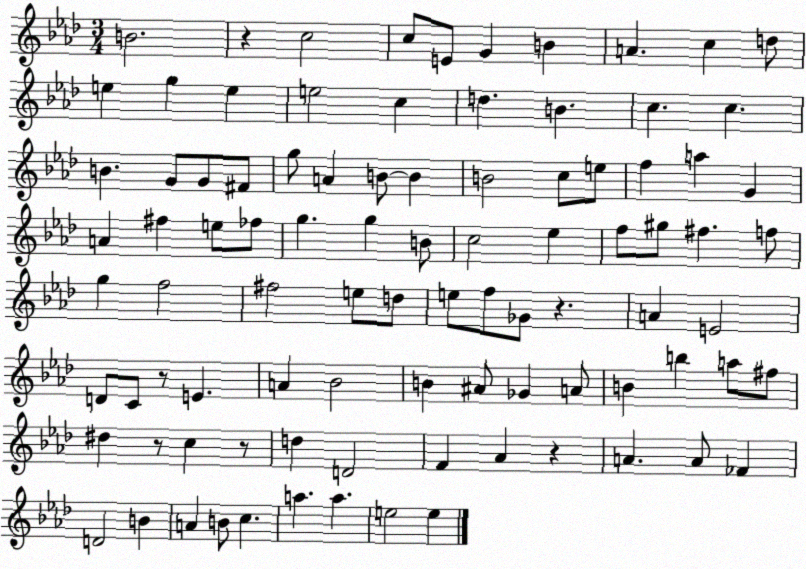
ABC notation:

X:1
T:
M:3/4
L:1/8
K:Ab
=B6 | z2 c4 | c =E G2 =B2 | =A3 c2 =d |
=e2 g2 =e2 | =e4 c2 | =d3 =B3 | c3 c3 |
=B3 G G ^F | g =A2 =B- =B2 | =B4 c =e | f2 =a2 G2 |
=A2 ^f2 =e _f | g3 g2 =B | c4 e2 | f ^g ^f3 =f |
g2 f4 | ^f4 =e =d | =e f _G z3 | =A2 =E4 |
=D C z =E3 | =A2 B4 | =B2 ^A _G2 =A | =B2 =b2 =a ^f |
^d2 z c2 z | =d2 =D4 | F2 A2 z2 | =A3 =A _F2 |
=D4 =B2 | =A2 =B c3 | =a3 =a3 | =e4 =e2 |]